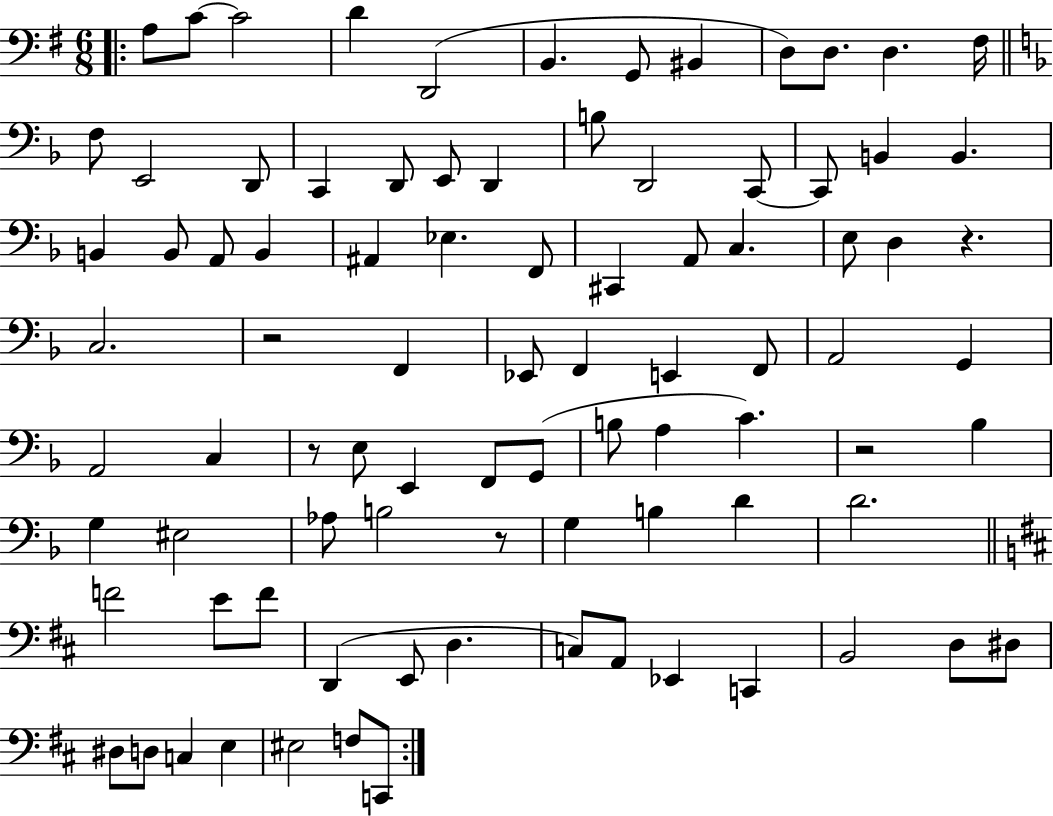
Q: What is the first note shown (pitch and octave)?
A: A3